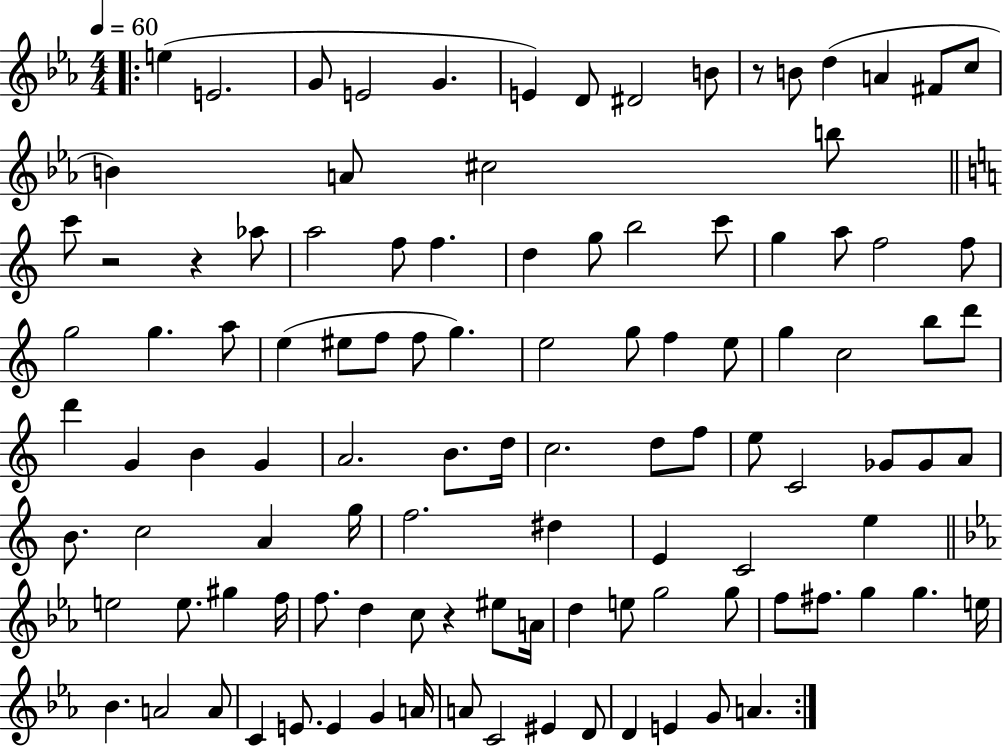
X:1
T:
M:4/4
L:1/8
Q:1/4=60
K:Eb
|: (=e2 =E6 | G =E4 G3 | =E2) D ^D4 =B | z =B (d2 =A2 ^F c |
=B2) =A ^c4 =b ||
K:C
c' z4 z2 _a | a4 f f3 | d2 g b4 c' | g2 a f4 f |
g4 g3 a | (e2 ^e f f g3) | e4 g f2 e | g2 c4 b d' |
d'2 G2 B2 G2 | A6 B3/2 d/2 | c6 d f | e C4 _G _G A |
B3/2 c4 A2 g/2 | f6 ^d2 | E2 C4 e2 ||
K:Eb
=e4 =e3/2 ^g2 f/2 | f3/2 d2 c z2 ^e =A/2 | d2 =e g4 g | f ^f3/2 g2 g3 =e/2 |
B3 =A4 =A | C2 =E3/2 =E2 G2 =A/2 | =A C4 ^E2 D | D2 =E2 G =A3 :|